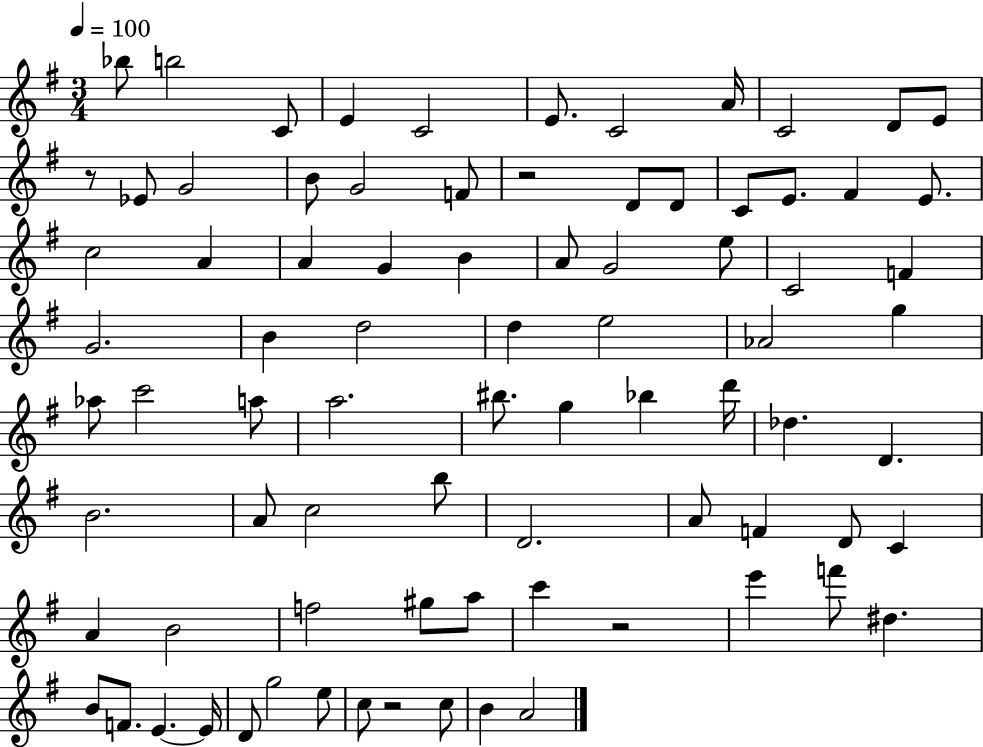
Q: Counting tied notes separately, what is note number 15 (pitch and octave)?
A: G4